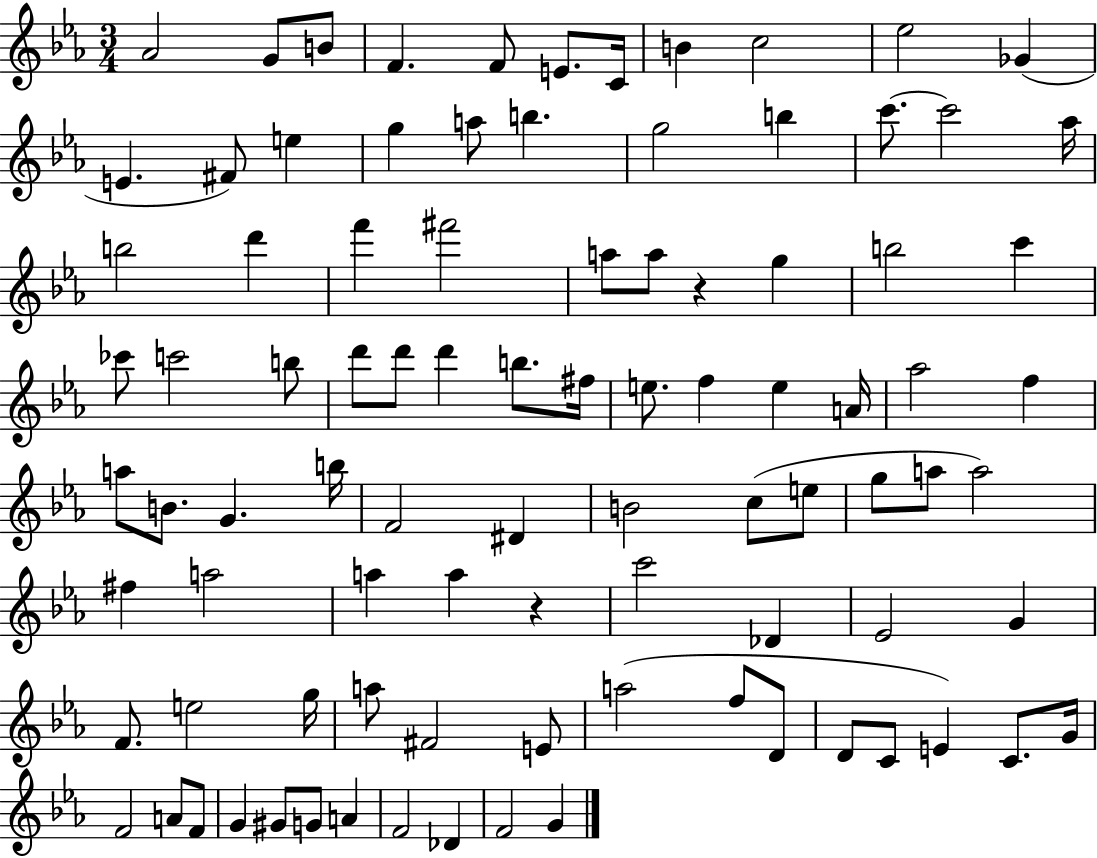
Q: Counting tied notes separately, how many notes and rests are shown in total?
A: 92